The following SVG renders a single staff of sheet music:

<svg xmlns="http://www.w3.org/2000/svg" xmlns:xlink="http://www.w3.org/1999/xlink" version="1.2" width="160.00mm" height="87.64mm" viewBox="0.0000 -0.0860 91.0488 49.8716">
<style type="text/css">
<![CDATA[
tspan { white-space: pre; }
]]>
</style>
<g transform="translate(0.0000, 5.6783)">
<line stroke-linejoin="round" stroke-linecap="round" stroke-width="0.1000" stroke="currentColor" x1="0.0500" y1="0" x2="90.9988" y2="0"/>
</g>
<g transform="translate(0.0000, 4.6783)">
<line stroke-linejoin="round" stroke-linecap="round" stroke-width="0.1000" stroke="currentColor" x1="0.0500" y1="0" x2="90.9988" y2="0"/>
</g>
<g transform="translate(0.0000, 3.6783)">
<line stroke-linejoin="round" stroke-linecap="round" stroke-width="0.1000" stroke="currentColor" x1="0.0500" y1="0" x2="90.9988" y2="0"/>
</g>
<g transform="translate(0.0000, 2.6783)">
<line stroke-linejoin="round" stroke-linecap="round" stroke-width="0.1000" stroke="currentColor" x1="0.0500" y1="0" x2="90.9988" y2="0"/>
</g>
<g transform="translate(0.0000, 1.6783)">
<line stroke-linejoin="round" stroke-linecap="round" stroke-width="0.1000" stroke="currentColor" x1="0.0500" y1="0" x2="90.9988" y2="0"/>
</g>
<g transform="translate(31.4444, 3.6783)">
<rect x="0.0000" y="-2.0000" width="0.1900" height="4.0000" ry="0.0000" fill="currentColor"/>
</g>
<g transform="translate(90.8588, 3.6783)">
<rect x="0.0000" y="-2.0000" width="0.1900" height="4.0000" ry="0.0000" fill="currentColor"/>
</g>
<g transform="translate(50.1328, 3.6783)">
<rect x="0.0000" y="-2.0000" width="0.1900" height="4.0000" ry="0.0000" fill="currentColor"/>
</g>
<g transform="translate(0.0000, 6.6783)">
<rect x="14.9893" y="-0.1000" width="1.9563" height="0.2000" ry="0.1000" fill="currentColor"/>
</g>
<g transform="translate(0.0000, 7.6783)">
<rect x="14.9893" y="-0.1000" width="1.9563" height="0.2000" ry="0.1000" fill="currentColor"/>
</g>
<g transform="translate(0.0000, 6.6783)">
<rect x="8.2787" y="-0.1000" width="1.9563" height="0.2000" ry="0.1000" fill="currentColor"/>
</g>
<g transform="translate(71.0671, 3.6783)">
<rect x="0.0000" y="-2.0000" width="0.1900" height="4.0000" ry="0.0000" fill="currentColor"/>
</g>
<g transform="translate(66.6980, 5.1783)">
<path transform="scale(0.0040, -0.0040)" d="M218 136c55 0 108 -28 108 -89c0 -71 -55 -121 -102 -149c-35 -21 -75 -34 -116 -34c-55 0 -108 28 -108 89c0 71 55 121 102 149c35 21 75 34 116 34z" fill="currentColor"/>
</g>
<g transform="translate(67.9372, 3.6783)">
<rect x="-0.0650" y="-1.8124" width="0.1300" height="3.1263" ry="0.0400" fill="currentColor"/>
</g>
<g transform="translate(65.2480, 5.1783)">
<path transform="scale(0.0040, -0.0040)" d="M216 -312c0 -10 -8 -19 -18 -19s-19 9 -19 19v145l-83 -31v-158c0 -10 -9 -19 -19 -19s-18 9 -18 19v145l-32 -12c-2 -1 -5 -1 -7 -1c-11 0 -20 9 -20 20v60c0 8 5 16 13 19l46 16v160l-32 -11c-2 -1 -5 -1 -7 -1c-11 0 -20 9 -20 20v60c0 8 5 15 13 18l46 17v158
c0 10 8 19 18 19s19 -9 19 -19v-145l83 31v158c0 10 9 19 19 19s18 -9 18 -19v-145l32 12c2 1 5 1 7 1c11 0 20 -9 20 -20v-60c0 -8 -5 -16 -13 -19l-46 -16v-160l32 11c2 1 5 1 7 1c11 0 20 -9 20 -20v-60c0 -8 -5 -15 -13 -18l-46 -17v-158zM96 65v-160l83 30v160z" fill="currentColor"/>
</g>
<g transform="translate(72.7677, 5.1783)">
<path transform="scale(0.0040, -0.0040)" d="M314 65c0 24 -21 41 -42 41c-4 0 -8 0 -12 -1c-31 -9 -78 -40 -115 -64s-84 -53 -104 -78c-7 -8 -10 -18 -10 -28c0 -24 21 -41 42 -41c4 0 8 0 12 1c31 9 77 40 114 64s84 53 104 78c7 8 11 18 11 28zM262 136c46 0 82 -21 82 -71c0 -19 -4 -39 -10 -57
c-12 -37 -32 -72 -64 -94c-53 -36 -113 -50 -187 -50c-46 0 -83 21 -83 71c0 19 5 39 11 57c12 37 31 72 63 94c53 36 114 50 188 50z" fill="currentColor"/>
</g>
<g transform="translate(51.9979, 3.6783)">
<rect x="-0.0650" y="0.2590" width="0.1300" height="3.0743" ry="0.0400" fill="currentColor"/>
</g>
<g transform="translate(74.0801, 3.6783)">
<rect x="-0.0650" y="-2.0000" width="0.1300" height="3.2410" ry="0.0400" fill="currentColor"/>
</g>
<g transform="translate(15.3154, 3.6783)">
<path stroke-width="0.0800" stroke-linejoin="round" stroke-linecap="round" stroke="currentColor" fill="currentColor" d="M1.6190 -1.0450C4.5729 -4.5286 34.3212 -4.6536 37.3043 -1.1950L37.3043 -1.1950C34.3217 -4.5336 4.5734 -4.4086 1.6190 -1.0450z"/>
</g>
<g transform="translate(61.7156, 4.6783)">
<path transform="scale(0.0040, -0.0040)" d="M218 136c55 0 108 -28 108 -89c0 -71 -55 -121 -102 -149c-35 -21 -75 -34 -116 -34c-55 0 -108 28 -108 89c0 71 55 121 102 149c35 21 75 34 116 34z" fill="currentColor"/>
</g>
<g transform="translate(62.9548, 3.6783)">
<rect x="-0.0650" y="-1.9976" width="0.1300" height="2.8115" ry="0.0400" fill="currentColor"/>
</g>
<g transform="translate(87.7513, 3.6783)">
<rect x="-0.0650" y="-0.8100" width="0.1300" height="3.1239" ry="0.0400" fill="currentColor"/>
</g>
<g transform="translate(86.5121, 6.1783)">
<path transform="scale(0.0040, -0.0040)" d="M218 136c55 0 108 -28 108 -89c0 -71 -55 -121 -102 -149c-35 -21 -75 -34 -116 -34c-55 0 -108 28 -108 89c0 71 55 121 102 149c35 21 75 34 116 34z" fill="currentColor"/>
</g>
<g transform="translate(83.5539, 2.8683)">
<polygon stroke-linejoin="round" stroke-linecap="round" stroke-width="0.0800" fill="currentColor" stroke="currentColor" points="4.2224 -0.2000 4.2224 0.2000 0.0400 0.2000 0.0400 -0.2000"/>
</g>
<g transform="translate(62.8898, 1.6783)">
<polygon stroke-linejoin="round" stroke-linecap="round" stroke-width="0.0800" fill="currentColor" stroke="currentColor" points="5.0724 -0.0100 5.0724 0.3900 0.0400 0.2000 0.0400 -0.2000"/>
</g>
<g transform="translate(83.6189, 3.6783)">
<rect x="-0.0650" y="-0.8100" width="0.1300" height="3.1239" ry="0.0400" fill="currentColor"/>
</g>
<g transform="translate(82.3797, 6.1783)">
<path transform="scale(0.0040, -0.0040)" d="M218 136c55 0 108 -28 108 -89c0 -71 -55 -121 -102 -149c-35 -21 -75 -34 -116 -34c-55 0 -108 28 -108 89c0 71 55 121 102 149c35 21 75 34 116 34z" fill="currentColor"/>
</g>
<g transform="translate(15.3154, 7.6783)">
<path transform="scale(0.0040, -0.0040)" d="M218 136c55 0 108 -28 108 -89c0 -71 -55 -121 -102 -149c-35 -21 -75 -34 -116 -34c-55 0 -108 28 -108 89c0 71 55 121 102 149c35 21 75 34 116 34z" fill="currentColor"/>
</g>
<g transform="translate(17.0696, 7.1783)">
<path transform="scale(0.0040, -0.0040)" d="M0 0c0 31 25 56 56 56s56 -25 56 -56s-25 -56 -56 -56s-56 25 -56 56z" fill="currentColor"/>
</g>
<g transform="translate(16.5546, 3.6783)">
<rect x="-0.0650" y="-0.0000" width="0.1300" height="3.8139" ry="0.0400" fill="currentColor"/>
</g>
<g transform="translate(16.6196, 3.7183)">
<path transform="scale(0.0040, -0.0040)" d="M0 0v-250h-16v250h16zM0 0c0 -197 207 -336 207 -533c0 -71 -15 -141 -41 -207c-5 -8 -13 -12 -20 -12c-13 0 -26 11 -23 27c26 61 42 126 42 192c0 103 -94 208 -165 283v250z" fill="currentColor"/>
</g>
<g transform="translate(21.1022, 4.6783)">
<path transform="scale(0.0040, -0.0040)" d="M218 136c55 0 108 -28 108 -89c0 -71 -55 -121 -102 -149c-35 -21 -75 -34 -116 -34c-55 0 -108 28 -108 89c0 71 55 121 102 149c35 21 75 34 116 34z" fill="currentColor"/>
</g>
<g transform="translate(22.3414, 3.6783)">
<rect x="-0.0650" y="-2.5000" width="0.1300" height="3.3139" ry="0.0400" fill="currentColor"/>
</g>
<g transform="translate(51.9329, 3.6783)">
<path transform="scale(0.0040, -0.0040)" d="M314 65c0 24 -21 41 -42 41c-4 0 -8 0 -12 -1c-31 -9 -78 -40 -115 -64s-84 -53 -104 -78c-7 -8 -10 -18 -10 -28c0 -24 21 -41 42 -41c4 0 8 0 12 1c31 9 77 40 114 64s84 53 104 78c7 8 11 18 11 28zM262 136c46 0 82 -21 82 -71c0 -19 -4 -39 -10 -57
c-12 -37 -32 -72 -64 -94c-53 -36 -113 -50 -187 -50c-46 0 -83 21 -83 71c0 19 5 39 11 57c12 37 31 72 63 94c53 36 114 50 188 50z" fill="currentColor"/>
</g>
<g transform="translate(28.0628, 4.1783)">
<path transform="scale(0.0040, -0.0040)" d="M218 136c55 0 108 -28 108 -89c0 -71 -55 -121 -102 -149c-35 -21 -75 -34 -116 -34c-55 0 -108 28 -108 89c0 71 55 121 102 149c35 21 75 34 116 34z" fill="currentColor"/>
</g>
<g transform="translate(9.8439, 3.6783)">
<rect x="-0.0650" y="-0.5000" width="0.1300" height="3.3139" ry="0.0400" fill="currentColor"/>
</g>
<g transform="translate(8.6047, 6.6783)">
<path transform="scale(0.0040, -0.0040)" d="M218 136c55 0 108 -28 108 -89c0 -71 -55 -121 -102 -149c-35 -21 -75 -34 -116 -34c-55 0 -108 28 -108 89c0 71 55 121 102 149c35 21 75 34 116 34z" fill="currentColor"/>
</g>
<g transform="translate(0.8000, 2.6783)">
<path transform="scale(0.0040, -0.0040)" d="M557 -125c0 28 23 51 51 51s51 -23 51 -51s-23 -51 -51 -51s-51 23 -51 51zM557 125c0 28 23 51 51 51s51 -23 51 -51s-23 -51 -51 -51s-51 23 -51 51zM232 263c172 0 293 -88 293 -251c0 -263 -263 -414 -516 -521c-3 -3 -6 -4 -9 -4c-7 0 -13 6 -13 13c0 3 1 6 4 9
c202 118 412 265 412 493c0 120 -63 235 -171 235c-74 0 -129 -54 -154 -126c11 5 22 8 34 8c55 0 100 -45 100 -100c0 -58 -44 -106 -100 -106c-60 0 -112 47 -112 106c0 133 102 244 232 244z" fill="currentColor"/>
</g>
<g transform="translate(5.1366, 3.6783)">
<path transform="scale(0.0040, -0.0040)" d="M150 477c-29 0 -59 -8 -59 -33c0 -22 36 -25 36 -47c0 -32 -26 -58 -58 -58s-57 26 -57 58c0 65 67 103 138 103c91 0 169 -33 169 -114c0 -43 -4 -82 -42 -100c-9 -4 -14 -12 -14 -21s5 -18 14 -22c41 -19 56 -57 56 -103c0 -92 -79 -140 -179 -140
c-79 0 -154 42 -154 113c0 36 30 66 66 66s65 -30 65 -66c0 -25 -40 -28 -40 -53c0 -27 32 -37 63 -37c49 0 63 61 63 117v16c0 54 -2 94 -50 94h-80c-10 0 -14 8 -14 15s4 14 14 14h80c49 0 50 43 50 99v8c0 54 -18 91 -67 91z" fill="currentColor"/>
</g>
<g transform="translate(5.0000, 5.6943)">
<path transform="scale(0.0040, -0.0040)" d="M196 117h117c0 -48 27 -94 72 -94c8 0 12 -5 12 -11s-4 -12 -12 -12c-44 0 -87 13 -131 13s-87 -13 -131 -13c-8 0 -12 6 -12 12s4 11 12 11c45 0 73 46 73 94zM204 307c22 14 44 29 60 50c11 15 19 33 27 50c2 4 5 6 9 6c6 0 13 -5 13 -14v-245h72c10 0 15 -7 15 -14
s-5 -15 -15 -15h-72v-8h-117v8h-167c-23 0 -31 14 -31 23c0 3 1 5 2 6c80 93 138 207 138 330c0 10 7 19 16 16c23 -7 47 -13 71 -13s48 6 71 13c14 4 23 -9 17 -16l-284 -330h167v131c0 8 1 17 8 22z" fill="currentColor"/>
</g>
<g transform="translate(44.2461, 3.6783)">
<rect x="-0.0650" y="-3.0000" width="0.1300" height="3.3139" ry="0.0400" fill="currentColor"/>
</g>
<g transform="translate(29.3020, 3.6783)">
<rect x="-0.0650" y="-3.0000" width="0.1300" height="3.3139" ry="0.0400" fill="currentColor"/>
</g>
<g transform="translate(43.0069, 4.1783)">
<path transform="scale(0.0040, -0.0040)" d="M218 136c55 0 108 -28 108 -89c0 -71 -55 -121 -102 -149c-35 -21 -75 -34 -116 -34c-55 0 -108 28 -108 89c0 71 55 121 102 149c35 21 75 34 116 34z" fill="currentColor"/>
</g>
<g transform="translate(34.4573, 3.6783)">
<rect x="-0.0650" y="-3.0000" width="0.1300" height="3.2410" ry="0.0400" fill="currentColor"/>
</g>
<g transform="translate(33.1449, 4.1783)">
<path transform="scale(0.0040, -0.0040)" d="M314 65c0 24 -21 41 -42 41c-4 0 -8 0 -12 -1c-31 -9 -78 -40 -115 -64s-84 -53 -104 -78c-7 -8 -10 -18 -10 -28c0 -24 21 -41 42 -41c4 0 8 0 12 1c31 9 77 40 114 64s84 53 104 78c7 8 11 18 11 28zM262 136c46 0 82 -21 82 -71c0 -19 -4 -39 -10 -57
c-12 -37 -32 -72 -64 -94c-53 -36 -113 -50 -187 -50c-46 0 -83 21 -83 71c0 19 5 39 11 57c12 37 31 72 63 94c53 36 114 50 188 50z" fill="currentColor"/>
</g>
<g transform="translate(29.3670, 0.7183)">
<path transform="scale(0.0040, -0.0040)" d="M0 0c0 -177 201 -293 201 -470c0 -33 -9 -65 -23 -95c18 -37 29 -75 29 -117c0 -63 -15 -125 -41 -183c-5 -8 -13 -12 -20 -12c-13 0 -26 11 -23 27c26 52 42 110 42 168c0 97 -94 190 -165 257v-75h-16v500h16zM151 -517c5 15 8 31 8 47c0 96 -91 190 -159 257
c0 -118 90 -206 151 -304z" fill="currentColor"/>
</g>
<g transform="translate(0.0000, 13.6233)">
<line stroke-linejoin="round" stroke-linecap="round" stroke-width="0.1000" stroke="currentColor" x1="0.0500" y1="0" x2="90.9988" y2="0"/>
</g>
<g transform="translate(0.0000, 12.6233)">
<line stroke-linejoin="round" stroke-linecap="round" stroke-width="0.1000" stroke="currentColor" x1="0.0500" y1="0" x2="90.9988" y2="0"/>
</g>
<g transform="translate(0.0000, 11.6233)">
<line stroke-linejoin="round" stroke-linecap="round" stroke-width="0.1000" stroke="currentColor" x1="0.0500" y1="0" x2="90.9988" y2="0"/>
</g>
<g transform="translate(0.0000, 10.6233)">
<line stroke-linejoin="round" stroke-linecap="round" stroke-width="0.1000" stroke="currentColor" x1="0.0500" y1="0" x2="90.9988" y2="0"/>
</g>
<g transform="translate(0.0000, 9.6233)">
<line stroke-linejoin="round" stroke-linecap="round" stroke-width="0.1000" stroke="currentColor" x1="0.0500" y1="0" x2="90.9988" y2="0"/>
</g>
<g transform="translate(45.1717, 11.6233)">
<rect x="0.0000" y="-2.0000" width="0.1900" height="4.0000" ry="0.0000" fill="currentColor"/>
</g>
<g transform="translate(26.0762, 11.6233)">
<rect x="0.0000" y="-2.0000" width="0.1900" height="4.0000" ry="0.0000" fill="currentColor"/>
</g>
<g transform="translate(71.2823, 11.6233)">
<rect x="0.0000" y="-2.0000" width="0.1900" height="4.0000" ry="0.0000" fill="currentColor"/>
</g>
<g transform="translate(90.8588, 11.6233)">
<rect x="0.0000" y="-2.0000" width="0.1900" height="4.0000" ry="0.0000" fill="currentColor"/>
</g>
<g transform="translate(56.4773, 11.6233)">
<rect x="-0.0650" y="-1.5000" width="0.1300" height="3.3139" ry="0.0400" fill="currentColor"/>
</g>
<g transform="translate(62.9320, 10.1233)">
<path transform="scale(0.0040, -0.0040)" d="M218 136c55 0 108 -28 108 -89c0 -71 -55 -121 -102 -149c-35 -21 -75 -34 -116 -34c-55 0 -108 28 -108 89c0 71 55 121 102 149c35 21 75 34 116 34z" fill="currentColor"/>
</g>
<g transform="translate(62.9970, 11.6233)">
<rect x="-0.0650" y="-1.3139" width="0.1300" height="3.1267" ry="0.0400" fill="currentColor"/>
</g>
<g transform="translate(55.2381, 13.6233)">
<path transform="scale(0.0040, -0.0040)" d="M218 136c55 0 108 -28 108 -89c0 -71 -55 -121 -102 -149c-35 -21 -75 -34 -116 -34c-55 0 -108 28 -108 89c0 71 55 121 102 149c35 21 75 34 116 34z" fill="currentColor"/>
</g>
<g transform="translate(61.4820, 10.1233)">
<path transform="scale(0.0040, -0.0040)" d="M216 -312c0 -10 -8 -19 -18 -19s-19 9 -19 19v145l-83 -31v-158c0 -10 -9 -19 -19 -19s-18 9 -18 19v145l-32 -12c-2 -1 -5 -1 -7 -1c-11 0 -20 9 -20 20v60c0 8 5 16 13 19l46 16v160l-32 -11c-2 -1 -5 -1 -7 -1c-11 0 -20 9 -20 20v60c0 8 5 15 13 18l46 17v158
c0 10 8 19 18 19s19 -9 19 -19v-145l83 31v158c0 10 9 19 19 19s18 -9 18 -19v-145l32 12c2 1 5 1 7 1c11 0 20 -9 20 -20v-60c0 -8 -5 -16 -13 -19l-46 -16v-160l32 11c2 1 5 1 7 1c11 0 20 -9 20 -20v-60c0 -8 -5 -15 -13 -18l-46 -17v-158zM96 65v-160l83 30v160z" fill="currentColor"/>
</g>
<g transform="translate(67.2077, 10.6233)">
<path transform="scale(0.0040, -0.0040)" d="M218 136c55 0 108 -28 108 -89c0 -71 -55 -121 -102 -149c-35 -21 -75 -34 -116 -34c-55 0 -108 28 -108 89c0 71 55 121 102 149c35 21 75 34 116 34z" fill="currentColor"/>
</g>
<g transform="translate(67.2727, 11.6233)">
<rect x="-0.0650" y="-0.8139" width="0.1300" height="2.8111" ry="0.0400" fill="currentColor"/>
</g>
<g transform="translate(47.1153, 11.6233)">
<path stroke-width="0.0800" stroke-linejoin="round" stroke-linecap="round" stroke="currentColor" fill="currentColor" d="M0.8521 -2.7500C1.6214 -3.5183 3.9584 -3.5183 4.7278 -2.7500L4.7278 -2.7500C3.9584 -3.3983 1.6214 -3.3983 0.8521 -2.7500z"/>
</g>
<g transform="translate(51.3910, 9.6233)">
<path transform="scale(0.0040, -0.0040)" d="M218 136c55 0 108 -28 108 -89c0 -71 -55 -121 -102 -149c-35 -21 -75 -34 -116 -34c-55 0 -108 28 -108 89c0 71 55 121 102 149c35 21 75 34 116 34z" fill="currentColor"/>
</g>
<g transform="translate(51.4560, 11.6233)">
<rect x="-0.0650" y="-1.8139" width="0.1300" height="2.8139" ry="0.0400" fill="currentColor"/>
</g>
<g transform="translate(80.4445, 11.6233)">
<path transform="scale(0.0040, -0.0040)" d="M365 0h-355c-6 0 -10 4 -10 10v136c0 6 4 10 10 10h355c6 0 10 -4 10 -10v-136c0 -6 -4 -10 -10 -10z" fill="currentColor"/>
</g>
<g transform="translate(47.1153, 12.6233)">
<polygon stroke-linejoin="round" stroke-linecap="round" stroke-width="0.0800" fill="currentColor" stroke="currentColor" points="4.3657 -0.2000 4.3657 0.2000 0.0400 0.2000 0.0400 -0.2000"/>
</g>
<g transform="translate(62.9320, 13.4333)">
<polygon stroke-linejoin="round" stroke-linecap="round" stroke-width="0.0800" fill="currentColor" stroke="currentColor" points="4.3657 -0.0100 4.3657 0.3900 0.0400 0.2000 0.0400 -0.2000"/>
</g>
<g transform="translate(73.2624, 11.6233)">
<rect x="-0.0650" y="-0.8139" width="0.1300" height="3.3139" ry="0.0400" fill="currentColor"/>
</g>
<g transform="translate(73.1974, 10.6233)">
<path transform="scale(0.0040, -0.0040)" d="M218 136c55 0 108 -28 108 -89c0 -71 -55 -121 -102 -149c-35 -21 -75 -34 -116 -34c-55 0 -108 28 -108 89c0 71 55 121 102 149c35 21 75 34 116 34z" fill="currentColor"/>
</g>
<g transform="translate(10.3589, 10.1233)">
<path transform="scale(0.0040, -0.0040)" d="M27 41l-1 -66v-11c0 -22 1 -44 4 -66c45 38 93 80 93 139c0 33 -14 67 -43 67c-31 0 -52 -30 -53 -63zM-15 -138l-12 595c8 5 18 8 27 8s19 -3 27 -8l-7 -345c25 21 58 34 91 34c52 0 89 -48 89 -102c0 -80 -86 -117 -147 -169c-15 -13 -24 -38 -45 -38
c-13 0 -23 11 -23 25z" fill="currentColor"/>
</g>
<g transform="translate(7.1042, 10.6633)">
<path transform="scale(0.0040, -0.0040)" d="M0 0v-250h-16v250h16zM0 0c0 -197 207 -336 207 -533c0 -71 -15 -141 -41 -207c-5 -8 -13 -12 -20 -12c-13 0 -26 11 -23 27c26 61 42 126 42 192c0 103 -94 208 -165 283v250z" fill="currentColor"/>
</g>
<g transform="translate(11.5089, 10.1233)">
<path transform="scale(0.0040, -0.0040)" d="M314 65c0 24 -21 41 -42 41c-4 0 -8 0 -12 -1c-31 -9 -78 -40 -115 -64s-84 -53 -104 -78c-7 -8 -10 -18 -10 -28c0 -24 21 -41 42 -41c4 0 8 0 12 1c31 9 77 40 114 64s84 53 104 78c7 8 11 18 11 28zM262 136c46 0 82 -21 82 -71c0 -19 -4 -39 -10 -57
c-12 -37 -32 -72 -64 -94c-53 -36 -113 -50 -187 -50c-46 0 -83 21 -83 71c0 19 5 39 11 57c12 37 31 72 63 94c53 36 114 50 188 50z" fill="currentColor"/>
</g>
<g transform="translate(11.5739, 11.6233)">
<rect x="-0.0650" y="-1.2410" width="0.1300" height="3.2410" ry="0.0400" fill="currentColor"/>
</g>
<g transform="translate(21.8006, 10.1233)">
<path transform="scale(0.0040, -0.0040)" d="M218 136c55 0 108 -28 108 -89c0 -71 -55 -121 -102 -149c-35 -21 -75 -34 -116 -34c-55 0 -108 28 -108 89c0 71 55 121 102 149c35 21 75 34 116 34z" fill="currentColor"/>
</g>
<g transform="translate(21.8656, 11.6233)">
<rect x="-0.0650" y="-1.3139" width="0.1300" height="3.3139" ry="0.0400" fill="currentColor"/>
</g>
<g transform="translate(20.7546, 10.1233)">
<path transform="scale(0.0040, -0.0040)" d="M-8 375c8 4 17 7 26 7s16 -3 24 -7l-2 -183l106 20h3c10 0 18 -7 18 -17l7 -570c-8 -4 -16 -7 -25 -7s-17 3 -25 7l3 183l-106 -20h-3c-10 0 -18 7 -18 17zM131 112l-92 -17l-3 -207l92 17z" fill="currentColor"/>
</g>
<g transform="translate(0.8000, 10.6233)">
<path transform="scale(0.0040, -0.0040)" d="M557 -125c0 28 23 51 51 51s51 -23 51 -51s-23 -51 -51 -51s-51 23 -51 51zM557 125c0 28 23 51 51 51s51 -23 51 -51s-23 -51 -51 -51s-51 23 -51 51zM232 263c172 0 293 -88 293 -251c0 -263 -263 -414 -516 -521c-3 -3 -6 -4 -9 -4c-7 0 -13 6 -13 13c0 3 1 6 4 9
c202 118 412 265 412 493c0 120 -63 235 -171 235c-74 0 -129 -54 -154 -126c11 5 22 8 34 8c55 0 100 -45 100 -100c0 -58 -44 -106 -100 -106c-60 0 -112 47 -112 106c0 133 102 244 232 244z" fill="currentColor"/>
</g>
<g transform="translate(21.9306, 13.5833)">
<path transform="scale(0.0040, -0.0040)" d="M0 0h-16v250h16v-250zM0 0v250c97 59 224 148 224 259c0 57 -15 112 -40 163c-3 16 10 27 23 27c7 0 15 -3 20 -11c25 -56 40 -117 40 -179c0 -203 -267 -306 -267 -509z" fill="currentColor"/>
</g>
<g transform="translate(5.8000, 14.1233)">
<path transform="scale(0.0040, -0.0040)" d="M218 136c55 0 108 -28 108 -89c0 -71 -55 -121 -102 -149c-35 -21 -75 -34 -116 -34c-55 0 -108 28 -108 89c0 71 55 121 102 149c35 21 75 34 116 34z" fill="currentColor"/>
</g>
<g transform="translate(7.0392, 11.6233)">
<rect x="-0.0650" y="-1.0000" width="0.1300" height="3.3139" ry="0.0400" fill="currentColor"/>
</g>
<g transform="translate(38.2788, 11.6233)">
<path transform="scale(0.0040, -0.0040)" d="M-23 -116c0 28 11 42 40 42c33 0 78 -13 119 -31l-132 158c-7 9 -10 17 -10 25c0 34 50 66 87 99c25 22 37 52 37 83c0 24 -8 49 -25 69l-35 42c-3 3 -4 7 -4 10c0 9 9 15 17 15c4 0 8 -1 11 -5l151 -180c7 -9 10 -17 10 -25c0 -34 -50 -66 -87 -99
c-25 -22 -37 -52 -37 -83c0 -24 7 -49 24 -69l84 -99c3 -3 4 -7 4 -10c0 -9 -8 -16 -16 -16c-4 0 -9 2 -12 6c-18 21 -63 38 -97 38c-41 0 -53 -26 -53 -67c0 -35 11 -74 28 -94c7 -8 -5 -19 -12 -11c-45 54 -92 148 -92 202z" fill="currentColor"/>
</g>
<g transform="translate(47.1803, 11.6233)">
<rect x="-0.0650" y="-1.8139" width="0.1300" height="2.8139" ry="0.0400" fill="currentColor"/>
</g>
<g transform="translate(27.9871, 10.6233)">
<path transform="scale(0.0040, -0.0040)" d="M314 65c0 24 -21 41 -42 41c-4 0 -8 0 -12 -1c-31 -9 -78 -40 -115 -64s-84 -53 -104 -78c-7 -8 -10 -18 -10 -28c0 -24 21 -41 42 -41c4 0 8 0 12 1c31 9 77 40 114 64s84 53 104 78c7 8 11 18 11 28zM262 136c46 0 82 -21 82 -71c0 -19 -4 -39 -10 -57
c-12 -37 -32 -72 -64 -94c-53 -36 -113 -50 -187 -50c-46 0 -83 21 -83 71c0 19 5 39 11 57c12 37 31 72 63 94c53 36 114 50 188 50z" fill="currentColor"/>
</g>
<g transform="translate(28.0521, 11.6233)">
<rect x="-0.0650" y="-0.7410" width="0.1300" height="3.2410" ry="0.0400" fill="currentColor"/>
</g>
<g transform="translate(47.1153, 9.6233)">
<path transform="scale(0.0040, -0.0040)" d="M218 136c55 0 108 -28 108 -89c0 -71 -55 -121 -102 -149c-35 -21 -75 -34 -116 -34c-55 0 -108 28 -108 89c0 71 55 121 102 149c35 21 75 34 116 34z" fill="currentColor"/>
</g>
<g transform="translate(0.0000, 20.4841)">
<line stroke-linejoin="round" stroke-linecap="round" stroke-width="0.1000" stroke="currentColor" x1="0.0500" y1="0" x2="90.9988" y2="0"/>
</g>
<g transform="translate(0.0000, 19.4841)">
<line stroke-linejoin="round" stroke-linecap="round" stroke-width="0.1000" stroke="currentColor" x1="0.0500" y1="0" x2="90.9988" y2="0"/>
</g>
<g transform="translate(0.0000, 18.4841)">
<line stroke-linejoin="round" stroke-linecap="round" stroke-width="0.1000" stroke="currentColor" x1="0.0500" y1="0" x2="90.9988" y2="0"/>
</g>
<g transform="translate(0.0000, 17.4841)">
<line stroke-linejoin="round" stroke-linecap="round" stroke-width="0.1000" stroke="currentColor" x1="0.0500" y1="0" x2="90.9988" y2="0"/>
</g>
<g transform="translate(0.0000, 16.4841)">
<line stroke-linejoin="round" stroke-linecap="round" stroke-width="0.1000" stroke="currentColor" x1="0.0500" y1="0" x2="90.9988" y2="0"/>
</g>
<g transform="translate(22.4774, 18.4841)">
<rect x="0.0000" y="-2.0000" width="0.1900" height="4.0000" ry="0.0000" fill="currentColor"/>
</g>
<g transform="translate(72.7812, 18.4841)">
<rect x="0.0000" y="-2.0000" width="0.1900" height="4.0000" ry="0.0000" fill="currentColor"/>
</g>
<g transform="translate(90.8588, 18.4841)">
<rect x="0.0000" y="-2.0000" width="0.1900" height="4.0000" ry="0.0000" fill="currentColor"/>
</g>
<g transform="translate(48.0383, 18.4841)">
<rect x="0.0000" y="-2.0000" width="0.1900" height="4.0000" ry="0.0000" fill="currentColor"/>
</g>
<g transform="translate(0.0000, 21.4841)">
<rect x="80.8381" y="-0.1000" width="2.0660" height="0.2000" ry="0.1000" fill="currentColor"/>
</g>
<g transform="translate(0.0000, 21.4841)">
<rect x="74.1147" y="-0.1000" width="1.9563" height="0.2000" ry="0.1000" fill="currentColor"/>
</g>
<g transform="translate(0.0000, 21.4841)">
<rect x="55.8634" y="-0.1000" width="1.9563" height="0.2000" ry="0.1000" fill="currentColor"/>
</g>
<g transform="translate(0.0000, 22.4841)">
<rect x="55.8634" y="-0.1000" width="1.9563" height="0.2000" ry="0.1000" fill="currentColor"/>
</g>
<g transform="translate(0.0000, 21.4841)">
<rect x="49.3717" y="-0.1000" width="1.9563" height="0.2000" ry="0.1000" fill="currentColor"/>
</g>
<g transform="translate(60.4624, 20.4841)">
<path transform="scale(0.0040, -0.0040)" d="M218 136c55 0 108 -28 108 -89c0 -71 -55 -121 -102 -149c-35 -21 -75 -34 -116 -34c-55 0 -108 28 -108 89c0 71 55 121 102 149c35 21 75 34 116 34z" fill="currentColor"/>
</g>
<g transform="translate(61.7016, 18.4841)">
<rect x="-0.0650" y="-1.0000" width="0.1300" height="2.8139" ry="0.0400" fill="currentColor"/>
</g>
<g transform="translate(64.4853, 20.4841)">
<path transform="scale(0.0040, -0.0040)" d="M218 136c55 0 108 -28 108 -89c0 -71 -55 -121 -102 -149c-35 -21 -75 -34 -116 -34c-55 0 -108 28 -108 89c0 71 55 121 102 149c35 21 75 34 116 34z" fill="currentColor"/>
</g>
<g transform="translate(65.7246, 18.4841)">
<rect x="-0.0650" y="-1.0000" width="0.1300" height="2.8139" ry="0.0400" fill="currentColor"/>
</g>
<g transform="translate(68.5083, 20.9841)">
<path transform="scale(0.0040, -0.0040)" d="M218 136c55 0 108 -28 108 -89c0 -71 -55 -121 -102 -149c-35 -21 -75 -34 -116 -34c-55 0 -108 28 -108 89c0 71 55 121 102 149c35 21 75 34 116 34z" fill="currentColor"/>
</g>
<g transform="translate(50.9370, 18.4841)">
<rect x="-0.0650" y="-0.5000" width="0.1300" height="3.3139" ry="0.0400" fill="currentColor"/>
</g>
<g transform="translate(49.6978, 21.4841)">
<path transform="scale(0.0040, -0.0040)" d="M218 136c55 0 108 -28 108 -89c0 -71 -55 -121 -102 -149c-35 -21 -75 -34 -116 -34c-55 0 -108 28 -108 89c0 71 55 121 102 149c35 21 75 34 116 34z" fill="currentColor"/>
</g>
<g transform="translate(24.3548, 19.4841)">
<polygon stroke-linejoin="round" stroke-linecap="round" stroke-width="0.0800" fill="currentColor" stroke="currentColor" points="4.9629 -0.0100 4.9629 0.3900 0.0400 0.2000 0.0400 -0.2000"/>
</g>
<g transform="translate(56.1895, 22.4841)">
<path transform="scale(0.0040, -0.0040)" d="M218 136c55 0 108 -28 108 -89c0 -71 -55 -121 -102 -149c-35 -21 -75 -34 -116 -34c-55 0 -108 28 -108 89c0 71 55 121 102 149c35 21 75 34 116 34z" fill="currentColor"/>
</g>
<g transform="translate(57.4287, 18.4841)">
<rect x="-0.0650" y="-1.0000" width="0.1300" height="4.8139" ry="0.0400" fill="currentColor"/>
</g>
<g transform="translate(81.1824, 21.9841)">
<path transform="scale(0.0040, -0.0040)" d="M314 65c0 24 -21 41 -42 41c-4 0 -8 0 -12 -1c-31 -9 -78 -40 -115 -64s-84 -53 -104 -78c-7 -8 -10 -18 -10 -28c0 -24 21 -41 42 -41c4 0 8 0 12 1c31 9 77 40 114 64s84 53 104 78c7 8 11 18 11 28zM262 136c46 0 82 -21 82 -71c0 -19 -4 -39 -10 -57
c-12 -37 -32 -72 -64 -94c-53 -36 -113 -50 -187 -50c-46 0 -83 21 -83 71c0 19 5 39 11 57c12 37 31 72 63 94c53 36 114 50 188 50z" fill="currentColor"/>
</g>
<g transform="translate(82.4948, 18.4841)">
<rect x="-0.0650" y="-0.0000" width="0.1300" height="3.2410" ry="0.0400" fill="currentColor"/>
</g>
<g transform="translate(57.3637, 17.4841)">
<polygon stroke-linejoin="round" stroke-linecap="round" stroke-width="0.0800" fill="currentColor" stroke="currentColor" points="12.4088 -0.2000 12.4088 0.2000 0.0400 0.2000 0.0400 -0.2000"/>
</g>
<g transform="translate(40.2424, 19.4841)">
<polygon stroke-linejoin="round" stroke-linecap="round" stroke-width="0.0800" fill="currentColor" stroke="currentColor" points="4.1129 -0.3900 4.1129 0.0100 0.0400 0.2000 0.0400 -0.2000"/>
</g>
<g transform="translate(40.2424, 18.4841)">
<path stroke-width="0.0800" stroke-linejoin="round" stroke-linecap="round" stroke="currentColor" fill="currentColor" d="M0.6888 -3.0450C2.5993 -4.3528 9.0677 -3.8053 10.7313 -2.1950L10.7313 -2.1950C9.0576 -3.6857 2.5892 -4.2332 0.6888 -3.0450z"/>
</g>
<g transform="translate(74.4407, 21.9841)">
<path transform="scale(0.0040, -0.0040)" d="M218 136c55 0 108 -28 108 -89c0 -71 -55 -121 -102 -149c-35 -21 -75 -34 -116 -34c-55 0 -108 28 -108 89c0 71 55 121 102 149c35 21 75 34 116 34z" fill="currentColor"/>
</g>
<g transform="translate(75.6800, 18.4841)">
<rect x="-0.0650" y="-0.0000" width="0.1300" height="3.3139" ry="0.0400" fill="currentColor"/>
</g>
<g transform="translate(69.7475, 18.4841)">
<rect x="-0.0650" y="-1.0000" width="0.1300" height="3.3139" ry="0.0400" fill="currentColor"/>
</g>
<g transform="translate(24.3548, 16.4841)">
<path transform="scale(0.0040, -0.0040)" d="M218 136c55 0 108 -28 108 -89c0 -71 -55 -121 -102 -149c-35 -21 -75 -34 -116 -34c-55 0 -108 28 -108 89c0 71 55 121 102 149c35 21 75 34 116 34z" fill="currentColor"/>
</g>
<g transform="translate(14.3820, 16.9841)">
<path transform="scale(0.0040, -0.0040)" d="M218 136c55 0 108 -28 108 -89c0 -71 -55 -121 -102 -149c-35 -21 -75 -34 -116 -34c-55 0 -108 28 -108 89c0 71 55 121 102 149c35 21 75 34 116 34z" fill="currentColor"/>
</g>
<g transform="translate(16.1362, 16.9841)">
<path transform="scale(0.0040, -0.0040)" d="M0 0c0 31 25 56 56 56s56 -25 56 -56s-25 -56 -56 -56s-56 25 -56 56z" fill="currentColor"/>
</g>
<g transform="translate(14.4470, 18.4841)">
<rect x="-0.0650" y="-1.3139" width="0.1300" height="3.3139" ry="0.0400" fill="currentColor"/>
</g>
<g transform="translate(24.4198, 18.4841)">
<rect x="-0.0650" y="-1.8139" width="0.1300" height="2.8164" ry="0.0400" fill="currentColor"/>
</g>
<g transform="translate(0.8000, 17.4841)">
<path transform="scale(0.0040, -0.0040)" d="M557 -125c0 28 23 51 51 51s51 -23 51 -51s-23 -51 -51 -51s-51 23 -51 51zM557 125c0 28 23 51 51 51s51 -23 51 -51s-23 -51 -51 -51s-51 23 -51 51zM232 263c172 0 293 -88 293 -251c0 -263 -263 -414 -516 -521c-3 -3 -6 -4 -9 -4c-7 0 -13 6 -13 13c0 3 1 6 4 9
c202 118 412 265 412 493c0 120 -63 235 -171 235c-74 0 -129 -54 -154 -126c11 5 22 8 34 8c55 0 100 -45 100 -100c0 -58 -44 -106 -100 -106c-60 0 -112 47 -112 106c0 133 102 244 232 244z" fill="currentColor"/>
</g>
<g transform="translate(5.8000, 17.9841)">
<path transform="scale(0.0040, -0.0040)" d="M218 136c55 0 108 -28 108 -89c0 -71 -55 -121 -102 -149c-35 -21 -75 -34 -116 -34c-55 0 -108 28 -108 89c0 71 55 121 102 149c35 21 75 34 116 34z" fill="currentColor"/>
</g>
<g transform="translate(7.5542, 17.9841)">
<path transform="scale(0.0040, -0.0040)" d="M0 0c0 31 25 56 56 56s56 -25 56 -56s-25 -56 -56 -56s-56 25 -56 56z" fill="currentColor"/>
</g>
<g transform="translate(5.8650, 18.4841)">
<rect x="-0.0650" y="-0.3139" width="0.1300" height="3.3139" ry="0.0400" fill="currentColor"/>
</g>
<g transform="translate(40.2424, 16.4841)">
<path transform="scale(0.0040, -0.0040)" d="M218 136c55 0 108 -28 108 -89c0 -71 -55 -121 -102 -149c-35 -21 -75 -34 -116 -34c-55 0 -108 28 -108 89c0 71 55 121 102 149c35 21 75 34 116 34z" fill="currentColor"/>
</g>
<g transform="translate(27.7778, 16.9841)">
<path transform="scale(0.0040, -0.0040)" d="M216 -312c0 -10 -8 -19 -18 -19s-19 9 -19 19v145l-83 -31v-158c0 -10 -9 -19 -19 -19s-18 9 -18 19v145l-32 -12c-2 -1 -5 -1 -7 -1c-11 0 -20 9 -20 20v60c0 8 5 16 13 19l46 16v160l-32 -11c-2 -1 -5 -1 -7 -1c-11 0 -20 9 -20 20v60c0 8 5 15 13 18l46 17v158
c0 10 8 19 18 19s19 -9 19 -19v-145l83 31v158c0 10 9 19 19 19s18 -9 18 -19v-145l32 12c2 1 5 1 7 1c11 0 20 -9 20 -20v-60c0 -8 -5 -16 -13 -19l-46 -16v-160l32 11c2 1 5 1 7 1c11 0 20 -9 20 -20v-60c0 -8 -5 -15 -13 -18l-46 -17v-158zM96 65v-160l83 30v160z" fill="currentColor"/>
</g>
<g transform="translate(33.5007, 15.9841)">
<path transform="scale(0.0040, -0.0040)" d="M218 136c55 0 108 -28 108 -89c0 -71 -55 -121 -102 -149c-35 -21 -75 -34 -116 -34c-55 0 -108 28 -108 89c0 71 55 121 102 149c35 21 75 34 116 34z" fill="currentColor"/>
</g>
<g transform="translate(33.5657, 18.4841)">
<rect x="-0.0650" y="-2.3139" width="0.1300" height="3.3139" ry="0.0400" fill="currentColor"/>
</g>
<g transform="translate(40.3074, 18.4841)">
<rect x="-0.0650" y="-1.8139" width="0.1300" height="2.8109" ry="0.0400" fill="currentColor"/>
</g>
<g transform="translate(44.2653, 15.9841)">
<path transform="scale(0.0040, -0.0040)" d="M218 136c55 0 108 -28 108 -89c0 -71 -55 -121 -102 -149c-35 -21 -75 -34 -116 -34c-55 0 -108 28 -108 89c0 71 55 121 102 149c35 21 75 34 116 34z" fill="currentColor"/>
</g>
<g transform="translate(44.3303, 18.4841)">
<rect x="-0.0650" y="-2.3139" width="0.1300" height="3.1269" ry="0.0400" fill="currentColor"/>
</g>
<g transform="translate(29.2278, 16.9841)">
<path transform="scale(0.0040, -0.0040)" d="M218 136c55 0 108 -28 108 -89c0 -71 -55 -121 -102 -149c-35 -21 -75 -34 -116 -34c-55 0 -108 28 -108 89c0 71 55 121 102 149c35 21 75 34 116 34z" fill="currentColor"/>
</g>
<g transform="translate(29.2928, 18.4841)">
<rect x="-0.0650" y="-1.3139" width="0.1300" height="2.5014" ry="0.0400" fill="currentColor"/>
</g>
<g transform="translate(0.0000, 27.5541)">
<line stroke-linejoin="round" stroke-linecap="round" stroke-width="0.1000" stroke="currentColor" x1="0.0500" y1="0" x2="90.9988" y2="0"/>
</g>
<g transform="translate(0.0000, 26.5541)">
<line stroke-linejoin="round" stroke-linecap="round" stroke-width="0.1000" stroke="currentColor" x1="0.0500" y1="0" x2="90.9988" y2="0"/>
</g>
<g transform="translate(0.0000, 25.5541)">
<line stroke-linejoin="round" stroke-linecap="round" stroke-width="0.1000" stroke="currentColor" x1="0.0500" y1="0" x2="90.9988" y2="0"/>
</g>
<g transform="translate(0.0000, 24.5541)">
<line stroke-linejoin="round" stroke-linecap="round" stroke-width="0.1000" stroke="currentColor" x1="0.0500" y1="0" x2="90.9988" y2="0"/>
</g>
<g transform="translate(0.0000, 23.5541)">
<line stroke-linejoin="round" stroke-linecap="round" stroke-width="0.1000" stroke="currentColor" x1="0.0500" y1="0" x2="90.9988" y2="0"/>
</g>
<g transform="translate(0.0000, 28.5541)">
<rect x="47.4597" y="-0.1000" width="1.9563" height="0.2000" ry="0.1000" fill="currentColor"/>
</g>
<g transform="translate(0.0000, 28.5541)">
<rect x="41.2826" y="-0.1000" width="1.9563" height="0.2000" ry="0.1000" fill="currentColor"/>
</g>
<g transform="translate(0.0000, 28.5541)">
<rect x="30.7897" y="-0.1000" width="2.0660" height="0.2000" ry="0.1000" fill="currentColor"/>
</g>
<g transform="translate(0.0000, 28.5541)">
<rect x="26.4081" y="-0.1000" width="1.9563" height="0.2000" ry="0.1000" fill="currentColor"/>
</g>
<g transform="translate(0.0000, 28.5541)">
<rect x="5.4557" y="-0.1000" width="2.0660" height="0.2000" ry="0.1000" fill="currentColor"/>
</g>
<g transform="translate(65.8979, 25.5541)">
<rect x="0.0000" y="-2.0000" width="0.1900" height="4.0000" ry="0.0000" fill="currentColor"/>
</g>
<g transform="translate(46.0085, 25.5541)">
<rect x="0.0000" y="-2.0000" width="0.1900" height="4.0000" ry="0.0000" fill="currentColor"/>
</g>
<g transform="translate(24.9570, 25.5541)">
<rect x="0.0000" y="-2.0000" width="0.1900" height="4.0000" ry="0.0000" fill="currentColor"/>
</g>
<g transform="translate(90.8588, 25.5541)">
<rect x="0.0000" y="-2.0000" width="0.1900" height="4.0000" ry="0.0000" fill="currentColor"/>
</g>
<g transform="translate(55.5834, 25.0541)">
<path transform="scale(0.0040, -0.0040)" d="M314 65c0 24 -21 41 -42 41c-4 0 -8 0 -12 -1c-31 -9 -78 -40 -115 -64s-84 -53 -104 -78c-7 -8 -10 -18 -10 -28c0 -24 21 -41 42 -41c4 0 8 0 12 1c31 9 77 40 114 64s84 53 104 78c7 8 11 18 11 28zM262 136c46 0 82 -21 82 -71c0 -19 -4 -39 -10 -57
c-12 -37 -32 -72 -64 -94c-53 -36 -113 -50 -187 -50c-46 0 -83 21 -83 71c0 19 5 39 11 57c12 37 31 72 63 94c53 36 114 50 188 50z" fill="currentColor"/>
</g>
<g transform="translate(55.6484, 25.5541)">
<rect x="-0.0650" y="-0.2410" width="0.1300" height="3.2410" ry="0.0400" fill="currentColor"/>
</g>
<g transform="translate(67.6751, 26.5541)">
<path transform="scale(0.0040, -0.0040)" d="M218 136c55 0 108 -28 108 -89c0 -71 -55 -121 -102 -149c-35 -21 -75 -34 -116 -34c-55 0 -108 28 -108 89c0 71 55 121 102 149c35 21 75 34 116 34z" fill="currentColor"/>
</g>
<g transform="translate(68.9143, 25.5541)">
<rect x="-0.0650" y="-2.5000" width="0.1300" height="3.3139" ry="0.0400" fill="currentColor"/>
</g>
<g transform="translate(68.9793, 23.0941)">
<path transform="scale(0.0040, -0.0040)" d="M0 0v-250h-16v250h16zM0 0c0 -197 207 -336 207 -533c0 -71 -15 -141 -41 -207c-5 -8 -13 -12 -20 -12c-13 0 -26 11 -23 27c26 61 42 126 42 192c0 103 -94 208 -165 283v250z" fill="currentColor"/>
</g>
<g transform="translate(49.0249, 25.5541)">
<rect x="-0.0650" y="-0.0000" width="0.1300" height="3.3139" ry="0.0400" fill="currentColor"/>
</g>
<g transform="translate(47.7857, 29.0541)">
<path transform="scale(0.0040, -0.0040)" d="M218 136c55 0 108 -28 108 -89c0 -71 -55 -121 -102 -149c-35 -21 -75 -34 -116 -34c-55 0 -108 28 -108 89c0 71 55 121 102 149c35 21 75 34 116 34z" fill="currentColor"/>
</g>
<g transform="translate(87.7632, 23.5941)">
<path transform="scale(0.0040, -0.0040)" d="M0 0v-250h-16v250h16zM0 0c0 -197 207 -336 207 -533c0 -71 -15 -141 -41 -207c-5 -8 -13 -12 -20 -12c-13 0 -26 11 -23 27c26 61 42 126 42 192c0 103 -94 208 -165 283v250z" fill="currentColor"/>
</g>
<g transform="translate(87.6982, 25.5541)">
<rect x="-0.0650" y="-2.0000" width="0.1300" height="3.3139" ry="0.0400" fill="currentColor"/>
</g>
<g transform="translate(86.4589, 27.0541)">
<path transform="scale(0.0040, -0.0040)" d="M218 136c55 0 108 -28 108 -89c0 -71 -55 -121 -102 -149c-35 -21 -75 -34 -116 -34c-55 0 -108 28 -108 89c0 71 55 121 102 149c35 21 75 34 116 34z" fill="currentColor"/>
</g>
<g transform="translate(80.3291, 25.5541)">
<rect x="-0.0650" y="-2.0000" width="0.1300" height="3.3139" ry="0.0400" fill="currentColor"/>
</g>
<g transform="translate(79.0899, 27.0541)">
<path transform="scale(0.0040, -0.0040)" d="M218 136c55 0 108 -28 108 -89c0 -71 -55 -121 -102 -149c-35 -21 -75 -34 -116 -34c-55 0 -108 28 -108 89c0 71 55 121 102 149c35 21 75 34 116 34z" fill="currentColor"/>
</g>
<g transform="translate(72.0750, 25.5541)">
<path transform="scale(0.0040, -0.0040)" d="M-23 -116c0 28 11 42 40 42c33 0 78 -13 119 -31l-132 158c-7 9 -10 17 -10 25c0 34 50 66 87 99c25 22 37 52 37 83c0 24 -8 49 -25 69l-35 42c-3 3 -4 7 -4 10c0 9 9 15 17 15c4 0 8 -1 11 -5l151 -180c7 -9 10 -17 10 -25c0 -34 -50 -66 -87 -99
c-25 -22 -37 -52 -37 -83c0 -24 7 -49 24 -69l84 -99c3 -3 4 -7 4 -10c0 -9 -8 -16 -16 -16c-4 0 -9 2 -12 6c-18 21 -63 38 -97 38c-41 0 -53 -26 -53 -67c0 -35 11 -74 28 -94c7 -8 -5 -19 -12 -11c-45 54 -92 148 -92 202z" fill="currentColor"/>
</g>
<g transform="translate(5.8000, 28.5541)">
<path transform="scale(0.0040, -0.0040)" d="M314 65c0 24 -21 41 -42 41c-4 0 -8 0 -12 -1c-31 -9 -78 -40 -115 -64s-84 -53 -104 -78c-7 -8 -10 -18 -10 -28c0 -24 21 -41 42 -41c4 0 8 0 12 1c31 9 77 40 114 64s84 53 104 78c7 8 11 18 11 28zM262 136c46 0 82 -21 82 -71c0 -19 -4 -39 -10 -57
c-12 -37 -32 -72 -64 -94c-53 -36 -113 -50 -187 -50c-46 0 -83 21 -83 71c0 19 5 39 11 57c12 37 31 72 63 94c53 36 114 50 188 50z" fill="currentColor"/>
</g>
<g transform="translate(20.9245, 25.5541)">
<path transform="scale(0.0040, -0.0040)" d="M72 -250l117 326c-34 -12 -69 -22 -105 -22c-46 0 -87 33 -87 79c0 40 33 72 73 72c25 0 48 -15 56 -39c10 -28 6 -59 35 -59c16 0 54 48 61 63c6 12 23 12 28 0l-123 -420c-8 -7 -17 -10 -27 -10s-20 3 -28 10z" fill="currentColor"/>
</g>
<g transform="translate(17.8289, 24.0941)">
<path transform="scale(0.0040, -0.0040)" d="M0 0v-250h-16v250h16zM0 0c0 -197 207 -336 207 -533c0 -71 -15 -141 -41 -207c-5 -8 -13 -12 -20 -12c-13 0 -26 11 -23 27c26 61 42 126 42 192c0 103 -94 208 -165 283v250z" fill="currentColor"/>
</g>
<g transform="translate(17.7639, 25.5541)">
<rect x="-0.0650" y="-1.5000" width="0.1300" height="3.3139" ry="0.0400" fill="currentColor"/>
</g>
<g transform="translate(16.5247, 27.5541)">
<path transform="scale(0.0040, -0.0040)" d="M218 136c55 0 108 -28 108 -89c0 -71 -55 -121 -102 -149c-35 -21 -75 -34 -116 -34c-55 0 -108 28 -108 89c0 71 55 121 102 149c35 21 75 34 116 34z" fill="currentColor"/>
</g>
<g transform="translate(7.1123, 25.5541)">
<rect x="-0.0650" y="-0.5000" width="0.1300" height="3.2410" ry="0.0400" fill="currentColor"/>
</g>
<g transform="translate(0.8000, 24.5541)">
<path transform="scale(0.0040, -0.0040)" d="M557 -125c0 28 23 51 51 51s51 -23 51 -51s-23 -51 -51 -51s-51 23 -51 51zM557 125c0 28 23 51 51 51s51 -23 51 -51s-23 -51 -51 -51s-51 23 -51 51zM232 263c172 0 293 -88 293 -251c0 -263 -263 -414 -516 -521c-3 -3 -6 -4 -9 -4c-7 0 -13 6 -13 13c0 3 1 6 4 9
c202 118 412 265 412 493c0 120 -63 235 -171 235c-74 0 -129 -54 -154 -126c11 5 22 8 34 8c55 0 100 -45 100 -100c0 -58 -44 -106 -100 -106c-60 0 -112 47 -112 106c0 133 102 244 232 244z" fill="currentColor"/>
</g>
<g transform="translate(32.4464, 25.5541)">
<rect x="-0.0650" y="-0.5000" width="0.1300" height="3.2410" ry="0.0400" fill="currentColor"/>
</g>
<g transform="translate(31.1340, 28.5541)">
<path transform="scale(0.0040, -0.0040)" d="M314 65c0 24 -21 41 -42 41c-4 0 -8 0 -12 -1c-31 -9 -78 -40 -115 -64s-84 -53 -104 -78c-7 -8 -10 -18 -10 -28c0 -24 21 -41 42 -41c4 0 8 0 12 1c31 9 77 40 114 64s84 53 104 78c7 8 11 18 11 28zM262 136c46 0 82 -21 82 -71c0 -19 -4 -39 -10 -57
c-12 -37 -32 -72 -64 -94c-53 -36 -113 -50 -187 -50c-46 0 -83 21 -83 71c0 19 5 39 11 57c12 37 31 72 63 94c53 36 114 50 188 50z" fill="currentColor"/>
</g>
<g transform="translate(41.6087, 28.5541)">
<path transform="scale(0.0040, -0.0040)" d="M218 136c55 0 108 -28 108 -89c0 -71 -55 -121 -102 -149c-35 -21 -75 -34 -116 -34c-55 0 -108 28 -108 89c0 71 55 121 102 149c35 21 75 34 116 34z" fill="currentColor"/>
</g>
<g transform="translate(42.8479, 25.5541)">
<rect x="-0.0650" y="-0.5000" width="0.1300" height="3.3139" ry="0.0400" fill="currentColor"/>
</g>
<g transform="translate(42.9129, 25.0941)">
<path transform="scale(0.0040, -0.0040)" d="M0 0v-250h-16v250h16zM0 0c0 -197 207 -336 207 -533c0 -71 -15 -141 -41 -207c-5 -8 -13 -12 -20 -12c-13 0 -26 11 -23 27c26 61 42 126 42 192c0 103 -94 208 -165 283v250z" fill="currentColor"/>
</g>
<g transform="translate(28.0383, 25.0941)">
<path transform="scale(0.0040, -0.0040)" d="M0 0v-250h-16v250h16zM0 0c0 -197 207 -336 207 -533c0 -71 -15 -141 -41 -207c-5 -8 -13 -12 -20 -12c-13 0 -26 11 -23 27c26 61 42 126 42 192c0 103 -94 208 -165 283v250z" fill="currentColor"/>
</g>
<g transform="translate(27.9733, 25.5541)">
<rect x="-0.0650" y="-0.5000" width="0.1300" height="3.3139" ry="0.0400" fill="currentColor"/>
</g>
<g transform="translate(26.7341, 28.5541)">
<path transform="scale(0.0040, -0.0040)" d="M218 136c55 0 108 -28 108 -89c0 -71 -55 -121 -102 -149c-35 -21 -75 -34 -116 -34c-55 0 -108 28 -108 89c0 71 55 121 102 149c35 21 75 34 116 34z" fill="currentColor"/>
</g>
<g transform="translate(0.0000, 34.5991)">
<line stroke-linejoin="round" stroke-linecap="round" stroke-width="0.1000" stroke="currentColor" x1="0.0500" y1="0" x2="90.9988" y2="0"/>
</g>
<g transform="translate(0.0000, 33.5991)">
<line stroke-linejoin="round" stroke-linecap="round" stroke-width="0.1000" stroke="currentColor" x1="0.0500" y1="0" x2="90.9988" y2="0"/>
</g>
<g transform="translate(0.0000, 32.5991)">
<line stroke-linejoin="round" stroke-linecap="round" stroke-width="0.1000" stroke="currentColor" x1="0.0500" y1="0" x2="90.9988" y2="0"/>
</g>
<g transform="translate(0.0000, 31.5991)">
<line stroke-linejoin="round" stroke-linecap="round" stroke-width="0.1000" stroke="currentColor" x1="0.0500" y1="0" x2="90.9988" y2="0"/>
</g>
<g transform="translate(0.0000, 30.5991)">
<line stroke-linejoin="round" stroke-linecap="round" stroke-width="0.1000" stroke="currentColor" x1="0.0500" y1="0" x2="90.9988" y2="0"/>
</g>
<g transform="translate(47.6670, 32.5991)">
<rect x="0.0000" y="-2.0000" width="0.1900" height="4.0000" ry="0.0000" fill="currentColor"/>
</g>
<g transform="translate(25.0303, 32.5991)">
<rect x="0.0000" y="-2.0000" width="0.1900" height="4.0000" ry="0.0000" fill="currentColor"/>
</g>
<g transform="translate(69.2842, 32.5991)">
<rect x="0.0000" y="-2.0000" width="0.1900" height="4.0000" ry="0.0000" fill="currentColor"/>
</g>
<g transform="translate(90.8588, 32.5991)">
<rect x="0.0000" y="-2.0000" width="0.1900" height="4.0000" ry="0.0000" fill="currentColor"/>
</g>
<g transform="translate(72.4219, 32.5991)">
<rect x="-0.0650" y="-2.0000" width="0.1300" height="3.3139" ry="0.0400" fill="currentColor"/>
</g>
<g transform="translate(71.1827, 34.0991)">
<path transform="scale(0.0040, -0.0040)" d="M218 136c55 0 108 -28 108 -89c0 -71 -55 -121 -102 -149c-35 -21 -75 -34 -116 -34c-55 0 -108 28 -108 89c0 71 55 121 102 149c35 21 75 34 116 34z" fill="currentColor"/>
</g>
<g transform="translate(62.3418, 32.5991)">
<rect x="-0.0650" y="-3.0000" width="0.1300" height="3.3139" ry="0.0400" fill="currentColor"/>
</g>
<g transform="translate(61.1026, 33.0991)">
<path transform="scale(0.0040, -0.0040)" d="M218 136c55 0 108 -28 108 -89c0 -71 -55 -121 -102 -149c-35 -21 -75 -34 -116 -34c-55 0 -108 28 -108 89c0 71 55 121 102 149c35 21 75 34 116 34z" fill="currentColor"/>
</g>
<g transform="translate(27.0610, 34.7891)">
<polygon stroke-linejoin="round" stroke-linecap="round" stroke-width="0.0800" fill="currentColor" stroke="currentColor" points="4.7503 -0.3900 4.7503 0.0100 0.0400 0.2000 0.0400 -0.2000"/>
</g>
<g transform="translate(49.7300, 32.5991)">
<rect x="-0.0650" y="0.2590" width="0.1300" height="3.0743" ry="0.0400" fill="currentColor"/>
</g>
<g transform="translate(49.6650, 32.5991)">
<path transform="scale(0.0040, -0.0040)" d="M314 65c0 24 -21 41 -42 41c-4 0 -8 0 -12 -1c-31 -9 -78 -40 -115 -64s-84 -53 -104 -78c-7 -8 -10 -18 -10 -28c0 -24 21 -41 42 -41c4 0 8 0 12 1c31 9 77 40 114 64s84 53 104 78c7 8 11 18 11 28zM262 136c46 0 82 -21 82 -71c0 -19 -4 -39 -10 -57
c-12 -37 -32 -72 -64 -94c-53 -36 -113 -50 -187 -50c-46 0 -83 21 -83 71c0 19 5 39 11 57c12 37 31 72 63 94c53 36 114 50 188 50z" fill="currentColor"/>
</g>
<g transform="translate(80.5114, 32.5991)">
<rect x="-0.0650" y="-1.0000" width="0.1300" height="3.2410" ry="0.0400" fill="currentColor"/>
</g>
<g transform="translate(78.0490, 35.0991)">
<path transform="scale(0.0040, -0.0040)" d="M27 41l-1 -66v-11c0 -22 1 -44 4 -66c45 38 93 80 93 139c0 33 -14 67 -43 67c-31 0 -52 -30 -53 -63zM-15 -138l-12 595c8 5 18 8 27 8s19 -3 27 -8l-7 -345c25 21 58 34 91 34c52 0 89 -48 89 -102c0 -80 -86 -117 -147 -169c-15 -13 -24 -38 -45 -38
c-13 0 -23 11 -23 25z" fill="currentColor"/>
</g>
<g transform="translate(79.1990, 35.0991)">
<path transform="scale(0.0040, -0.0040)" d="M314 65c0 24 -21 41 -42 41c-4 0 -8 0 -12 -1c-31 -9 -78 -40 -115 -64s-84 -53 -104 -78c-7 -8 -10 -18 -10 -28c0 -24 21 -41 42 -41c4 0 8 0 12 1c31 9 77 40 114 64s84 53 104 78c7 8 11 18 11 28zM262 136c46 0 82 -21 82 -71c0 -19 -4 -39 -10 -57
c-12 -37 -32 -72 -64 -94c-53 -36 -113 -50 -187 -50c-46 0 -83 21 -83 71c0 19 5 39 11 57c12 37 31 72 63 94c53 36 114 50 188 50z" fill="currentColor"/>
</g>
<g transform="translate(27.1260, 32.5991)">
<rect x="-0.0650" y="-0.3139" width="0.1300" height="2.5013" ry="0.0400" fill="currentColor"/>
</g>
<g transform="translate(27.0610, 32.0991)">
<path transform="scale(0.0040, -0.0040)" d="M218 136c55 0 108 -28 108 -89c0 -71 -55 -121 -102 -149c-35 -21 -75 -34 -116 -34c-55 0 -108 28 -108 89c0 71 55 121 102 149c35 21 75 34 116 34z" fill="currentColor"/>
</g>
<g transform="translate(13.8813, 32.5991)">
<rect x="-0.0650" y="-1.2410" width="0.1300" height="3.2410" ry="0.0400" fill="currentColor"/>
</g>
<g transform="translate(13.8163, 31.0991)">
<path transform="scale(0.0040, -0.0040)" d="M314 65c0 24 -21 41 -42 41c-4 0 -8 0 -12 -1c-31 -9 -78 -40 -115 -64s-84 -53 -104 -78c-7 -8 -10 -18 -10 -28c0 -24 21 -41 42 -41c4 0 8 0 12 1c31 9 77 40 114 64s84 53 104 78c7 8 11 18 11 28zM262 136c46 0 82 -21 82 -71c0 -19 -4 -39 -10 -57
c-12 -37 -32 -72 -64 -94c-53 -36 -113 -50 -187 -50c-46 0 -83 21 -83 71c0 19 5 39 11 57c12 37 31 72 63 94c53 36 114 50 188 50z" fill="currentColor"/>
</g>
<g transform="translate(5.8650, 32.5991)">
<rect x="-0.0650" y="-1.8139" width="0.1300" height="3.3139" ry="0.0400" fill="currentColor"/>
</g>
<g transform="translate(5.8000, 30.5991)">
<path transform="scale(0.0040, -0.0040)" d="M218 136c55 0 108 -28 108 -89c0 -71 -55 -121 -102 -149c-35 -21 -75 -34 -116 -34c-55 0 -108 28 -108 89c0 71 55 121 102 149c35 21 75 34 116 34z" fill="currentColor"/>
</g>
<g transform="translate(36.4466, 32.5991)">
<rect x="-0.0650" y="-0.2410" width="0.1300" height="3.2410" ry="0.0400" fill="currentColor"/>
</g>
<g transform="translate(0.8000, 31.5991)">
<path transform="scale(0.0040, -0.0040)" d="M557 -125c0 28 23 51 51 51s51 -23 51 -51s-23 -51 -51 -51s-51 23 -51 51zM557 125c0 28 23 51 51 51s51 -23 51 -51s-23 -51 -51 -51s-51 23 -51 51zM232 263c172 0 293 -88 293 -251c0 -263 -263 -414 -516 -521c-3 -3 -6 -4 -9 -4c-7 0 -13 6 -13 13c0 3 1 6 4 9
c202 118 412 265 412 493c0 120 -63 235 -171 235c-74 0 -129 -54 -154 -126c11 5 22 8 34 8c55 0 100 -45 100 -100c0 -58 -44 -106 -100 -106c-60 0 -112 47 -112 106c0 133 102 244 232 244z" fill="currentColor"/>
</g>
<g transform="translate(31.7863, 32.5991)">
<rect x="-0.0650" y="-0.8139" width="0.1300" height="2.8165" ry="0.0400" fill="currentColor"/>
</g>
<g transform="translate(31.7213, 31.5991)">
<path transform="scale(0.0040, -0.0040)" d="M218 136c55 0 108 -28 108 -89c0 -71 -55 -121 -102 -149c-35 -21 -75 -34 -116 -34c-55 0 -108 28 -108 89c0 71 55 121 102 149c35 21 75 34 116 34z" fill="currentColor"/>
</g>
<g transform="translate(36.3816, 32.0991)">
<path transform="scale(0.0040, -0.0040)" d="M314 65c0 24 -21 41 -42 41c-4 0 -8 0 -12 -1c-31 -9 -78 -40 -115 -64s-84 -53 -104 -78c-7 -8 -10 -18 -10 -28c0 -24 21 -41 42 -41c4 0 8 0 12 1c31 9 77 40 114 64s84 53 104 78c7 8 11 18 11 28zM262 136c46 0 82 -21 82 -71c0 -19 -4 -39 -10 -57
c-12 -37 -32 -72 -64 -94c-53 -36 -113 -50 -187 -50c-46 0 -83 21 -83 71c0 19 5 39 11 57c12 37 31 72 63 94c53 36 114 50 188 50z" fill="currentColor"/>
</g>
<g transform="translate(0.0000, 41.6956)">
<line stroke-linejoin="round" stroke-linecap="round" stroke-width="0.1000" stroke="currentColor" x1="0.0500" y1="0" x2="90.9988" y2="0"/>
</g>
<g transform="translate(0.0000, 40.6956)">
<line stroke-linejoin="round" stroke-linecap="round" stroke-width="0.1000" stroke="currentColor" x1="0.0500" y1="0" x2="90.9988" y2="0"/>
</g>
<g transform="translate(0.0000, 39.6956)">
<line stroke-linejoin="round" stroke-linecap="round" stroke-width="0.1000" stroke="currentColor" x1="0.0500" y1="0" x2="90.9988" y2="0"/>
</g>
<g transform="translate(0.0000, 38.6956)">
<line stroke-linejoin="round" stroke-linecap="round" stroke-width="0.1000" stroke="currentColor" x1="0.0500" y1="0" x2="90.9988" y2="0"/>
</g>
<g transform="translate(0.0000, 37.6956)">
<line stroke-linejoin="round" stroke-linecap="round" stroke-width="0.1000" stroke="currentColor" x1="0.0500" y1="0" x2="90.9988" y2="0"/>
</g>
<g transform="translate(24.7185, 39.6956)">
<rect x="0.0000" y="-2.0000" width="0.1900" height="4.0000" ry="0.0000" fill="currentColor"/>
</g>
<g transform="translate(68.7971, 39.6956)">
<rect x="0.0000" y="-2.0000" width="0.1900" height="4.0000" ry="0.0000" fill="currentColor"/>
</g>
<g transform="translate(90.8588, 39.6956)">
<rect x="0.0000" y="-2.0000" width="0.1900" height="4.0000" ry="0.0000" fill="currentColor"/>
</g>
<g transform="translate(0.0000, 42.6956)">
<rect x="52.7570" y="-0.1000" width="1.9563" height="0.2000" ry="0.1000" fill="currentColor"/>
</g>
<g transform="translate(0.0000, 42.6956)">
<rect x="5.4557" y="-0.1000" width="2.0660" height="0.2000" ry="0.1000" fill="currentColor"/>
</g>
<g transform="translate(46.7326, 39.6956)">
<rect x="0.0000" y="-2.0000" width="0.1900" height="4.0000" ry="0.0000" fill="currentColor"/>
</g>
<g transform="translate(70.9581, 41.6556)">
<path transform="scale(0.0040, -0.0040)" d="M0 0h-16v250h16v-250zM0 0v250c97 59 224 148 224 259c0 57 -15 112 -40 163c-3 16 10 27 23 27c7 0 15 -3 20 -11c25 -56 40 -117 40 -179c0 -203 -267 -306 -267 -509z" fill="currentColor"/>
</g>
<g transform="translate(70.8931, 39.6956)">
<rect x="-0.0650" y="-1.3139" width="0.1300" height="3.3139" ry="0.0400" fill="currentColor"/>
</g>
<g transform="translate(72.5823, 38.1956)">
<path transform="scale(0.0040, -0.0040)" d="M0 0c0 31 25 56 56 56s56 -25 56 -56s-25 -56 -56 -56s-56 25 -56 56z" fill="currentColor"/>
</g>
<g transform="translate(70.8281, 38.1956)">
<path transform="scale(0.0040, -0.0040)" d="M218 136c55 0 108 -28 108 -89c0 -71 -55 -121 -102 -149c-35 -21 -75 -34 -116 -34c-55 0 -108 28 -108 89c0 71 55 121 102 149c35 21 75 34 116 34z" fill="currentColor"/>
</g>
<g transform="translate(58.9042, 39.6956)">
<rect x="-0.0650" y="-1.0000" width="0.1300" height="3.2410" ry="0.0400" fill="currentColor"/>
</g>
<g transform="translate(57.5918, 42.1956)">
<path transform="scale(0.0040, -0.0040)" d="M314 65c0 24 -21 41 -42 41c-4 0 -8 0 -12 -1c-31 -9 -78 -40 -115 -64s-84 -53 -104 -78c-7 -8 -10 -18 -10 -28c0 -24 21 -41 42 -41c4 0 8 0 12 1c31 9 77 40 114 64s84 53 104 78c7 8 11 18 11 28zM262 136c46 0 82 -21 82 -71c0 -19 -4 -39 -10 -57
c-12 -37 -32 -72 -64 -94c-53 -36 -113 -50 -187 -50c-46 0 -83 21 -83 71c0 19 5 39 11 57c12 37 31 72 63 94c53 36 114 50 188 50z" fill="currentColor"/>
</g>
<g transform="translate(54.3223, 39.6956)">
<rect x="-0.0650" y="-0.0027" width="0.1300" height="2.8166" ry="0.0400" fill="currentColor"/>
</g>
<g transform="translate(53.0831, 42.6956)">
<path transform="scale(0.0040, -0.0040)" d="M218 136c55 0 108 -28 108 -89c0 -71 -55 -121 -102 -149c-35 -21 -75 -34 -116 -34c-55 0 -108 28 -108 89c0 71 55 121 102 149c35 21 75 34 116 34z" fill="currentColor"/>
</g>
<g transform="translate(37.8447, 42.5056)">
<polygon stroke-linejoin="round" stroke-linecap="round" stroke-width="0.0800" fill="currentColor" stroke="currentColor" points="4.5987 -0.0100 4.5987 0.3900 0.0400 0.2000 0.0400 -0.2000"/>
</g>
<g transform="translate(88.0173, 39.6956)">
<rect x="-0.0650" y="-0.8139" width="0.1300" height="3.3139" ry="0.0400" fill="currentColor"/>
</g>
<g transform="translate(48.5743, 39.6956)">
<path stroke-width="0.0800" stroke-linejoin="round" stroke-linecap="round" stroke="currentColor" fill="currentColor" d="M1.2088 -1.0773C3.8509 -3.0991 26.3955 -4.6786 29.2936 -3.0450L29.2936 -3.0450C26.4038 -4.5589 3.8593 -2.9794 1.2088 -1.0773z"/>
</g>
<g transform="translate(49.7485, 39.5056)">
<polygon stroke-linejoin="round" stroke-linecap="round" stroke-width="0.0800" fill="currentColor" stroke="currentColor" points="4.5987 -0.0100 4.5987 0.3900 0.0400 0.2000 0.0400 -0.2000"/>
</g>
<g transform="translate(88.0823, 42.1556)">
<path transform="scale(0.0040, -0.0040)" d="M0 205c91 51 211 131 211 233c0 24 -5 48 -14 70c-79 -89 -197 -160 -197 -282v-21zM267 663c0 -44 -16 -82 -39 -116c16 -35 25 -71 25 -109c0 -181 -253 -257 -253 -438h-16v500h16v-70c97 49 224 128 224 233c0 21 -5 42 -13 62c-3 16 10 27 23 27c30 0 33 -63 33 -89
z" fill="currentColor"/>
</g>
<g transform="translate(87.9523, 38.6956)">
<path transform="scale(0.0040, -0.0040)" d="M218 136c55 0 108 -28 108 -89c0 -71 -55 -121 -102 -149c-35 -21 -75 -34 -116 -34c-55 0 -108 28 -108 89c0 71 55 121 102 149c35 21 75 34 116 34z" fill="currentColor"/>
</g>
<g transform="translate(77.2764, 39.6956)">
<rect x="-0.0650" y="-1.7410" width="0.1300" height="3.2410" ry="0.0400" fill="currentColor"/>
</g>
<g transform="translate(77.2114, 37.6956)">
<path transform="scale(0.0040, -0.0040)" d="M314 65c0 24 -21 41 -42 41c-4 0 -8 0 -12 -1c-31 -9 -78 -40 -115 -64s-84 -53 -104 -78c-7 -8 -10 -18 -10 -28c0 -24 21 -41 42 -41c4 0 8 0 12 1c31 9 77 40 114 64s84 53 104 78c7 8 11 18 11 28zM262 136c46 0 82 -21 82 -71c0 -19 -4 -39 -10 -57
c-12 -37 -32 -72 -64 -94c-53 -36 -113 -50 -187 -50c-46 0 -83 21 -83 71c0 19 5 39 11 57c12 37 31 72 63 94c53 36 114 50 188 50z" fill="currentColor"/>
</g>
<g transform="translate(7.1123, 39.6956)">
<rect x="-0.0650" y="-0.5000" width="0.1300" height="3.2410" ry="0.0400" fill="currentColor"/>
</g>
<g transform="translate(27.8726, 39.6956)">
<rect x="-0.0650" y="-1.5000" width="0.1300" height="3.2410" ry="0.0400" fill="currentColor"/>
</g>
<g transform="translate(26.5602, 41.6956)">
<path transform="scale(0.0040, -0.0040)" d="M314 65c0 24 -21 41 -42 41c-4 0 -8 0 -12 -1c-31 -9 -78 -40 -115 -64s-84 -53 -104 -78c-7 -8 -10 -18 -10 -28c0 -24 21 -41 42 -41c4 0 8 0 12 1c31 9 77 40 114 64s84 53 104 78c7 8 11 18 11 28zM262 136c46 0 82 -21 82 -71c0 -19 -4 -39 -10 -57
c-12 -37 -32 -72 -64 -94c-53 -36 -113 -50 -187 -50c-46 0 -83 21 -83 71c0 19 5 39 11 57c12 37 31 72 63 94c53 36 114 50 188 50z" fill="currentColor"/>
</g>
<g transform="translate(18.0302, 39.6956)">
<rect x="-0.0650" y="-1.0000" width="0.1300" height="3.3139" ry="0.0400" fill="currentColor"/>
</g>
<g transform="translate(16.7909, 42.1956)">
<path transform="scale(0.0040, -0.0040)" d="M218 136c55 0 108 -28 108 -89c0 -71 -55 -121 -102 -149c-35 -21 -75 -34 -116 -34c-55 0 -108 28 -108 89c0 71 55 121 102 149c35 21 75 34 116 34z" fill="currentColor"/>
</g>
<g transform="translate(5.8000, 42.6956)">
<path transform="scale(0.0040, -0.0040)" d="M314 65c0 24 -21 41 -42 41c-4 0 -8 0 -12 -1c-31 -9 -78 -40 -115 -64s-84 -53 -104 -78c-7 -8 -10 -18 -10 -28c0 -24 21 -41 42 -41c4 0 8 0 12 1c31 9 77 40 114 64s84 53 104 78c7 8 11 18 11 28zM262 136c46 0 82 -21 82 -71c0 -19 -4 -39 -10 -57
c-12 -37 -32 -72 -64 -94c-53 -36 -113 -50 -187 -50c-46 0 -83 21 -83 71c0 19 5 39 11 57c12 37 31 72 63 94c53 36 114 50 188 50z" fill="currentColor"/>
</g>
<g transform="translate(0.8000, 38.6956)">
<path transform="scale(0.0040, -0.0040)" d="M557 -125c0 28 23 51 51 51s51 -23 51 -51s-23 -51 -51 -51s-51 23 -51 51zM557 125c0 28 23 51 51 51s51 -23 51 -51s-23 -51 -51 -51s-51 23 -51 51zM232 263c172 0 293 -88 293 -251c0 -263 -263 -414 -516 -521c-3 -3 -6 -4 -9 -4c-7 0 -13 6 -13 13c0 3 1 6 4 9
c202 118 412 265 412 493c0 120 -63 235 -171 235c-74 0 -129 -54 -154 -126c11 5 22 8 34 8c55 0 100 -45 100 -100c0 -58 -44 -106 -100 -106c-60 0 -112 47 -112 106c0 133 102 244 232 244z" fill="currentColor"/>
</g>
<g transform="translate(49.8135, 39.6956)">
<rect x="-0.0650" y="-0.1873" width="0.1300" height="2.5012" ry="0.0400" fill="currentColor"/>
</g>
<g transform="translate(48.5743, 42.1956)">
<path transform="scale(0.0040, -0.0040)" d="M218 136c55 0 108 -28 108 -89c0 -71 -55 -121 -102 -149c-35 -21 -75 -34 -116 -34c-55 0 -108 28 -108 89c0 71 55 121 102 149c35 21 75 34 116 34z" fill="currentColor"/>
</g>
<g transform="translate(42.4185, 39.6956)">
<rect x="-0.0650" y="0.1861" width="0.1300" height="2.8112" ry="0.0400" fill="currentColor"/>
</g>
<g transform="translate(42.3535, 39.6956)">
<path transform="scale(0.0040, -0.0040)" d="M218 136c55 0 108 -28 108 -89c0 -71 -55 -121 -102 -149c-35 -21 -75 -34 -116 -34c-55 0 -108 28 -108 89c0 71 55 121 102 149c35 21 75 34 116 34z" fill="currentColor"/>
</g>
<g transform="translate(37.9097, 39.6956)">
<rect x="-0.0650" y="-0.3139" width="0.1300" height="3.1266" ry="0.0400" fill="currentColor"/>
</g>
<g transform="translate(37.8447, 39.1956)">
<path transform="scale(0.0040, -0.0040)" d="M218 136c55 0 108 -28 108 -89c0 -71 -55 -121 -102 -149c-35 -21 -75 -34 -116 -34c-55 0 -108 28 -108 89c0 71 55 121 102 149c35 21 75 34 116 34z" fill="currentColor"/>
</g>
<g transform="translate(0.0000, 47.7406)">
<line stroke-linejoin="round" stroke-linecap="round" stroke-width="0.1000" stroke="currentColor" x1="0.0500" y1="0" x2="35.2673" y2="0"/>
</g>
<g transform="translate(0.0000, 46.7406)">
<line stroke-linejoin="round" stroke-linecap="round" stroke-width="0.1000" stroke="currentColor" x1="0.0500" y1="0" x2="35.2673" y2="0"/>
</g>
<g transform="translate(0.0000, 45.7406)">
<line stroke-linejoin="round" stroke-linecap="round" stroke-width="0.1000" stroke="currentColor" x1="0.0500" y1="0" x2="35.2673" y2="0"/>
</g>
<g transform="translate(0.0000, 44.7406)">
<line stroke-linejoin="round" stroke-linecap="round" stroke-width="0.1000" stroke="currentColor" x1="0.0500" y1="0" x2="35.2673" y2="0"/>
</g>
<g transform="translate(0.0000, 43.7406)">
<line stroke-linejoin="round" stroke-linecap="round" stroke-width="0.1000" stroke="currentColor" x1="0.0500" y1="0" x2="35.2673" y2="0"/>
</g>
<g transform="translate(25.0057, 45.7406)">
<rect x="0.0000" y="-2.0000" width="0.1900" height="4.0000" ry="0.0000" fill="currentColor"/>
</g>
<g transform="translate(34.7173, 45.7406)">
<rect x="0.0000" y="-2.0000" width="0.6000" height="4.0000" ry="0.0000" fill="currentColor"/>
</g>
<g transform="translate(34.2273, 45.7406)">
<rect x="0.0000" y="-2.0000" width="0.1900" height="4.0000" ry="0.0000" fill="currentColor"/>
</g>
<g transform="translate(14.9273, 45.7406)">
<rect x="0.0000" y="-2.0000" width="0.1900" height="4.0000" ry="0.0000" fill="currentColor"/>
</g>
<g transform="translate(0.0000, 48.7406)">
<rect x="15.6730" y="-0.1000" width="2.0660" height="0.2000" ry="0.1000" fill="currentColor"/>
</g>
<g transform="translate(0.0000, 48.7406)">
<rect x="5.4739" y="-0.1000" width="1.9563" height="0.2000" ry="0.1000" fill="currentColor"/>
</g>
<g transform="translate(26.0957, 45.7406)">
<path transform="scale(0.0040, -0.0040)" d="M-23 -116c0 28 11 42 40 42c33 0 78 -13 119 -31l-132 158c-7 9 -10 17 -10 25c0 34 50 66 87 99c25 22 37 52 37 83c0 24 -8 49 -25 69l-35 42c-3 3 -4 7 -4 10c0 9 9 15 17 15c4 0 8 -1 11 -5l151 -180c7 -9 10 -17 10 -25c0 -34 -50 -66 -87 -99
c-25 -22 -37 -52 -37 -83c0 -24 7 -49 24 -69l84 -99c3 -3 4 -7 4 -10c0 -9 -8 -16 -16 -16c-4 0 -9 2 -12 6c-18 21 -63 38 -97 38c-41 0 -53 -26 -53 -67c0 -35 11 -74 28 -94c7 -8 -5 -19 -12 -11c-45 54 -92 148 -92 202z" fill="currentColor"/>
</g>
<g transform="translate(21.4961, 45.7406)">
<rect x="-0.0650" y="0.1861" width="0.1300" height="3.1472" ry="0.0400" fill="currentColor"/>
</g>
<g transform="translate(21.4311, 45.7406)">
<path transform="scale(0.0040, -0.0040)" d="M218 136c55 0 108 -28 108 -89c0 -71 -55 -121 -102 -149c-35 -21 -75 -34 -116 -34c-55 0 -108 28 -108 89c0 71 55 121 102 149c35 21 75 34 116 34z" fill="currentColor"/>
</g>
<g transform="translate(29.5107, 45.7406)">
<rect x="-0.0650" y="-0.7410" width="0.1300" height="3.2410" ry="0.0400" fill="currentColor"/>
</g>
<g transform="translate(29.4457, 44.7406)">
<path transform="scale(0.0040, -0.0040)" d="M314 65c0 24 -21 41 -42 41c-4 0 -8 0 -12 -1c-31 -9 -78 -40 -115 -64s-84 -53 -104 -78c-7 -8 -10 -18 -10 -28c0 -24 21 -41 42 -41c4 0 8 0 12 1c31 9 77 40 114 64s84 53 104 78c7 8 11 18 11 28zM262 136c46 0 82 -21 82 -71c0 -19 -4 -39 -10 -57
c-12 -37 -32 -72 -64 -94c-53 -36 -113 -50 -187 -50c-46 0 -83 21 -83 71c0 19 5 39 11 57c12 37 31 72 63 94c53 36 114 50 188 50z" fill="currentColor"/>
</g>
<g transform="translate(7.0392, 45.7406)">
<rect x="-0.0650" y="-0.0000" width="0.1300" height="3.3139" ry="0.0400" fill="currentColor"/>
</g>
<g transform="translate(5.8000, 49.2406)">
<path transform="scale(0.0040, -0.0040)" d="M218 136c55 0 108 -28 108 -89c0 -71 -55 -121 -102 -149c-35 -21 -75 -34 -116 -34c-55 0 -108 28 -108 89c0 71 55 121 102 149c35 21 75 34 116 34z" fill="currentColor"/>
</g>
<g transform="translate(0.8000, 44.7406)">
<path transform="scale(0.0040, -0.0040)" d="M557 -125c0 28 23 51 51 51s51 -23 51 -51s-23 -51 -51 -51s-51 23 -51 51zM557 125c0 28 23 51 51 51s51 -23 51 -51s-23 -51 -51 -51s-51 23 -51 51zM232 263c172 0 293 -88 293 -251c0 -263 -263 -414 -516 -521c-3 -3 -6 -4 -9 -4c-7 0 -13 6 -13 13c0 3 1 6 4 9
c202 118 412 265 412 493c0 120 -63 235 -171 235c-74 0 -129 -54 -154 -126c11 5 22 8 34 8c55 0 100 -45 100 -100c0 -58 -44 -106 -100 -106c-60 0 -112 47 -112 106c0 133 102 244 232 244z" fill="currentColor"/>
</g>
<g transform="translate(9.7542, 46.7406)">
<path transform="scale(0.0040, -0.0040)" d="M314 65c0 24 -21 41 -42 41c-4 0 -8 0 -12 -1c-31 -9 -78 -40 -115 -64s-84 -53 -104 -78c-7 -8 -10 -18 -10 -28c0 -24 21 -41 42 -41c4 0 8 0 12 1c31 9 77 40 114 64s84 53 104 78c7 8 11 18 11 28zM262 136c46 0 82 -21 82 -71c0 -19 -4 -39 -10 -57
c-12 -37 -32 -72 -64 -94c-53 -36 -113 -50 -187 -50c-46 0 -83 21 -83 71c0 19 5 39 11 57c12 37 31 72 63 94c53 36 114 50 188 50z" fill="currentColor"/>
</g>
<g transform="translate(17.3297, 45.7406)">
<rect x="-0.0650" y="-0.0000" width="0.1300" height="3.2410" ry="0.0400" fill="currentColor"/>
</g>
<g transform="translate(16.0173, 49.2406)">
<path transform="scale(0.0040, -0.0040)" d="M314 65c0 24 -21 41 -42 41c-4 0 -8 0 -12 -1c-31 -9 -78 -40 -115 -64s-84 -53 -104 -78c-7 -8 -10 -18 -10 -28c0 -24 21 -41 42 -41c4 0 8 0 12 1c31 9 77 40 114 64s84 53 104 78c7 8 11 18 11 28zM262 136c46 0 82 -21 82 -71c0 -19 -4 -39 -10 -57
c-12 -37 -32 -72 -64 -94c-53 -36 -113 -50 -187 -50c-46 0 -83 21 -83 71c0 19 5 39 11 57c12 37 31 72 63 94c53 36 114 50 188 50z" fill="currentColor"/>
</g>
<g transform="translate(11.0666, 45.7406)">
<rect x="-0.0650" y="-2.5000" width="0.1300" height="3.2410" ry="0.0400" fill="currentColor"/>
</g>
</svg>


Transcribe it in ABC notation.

X:1
T:
M:3/4
L:1/8
K:C clef=bass
E,,2 (C,,3/2 B,,2 C,/2 | C,4 C,2 | D,4) B,, ^A,, | A,,4 F,, F,, |
F,, _G,4 =G, | F,4 z2 | A,- A, G,,2 ^G, F, | F,2 z4 |
E,3 G,3 | A, ^G, B,2 (A, B, | E,,2) C,, G,, G,, F,, | D,,2 D,,4 |
E,,4 G,, z | E,, E,,4 E,, | D,,2 E,4 | B,, z2 A,,2 A,, |
A,2 G,4 | E, F, E,4 | D,4 C,2 | A,,2 _F,,4 |
E,,4 F,,2 | G,,4 E, D, | (F,, E,, F,,4 | G,3/2 A,4) F,/2 |
D,,2 B,,4 | D,,4 D,2 | z2 F,4 |]